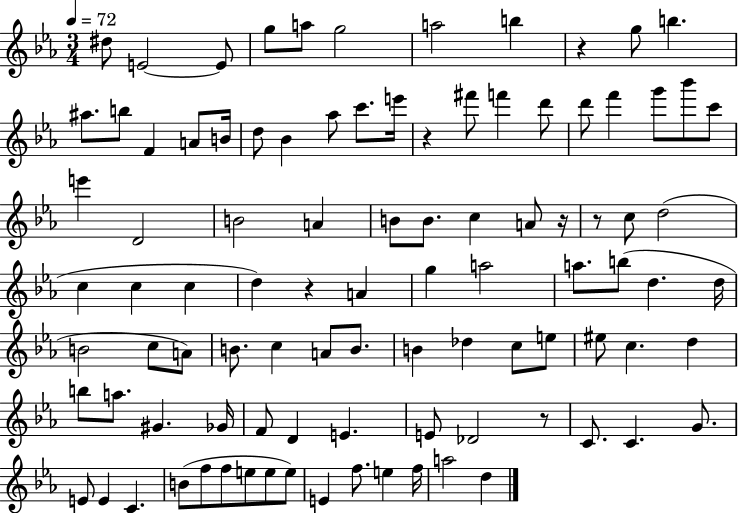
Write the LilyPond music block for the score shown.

{
  \clef treble
  \numericTimeSignature
  \time 3/4
  \key ees \major
  \tempo 4 = 72
  dis''8 e'2~ e'8 | g''8 a''8 g''2 | a''2 b''4 | r4 g''8 b''4. | \break ais''8. b''8 f'4 a'8 b'16 | d''8 bes'4 aes''8 c'''8. e'''16 | r4 fis'''8 f'''4 d'''8 | d'''8 f'''4 g'''8 bes'''8 c'''8 | \break e'''4 d'2 | b'2 a'4 | b'8 b'8. c''4 a'8 r16 | r8 c''8 d''2( | \break c''4 c''4 c''4 | d''4) r4 a'4 | g''4 a''2 | a''8. b''8( d''4. d''16 | \break b'2 c''8 a'8) | b'8. c''4 a'8 b'8. | b'4 des''4 c''8 e''8 | eis''8 c''4. d''4 | \break b''8 a''8. gis'4. ges'16 | f'8 d'4 e'4. | e'8 des'2 r8 | c'8. c'4. g'8. | \break e'8 e'4 c'4. | b'8( f''8 f''8 e''8 e''8 e''8) | e'4 f''8. e''4 f''16 | a''2 d''4 | \break \bar "|."
}